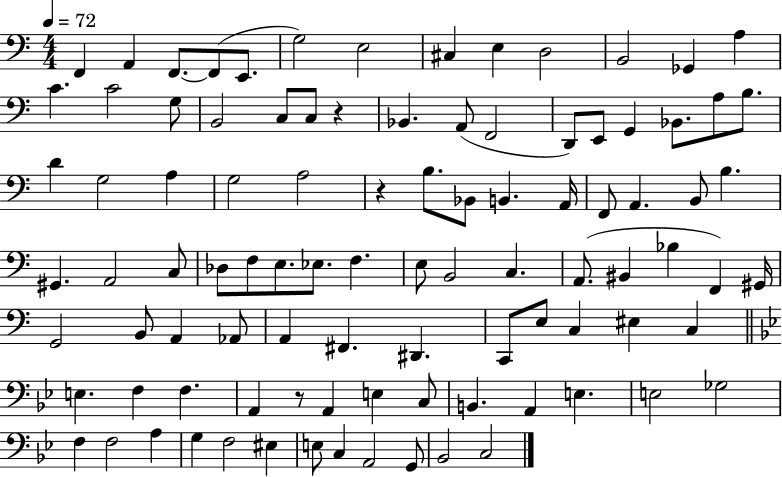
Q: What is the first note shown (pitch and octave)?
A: F2